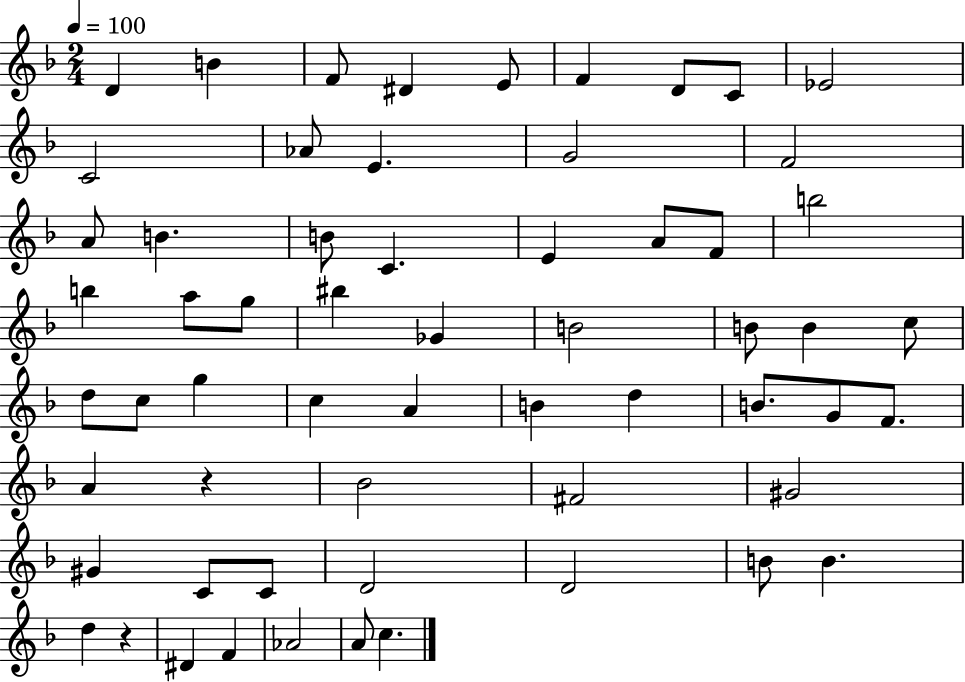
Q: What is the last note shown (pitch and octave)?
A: C5